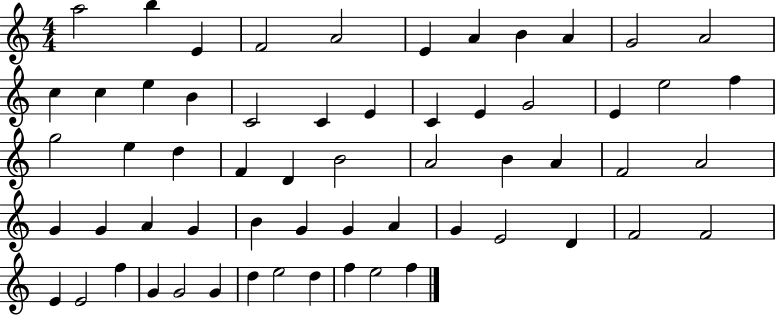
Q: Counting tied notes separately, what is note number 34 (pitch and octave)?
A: F4